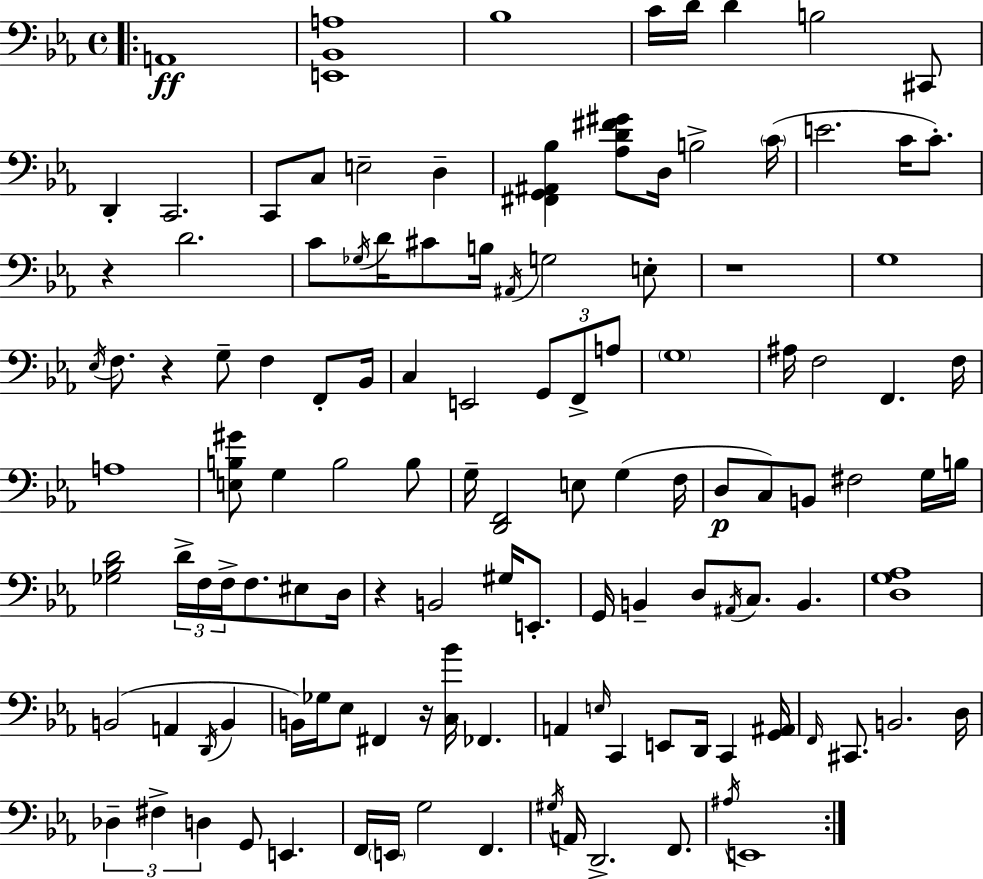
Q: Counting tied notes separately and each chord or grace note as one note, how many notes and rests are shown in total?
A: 122